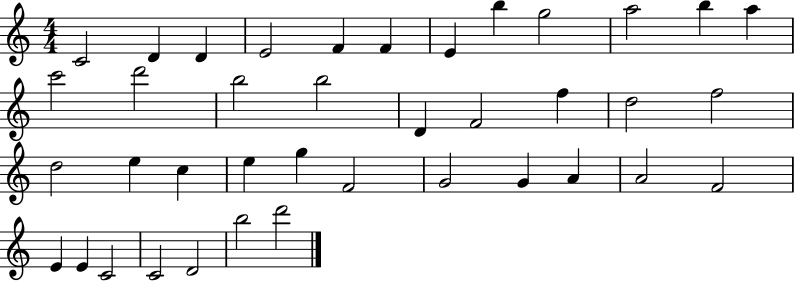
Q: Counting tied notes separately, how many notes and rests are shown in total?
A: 39